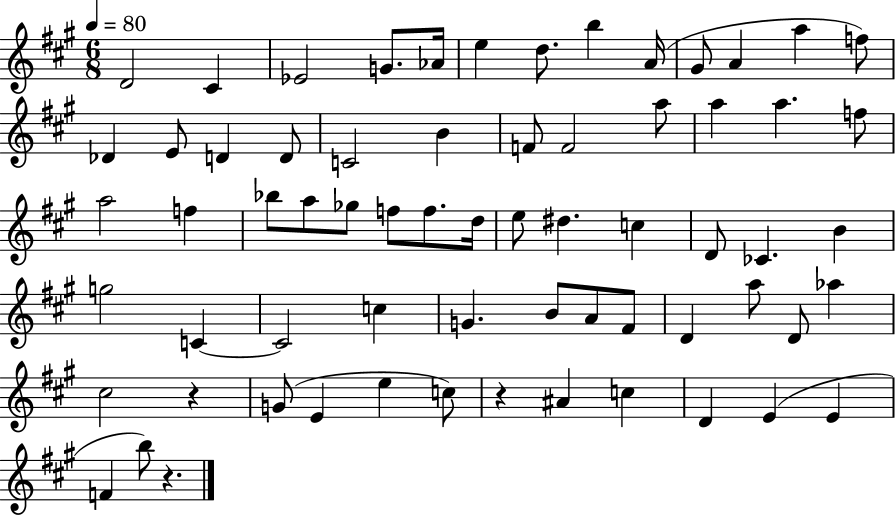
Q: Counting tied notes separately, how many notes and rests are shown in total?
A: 66